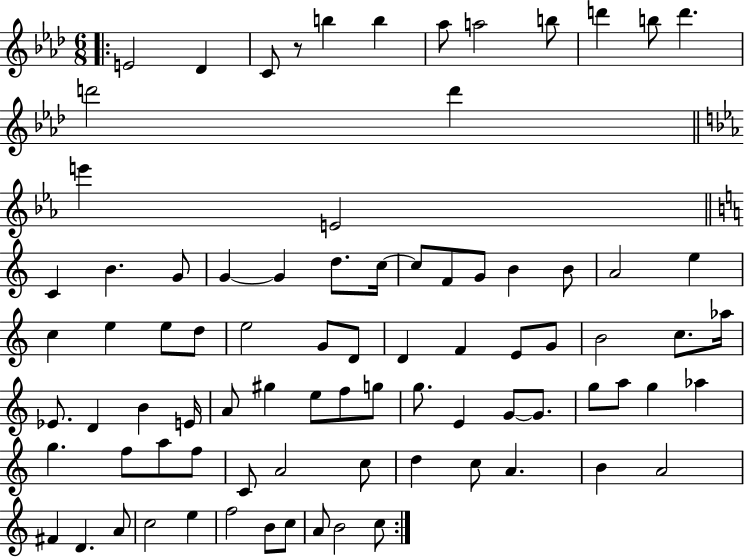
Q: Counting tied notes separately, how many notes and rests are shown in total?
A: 84